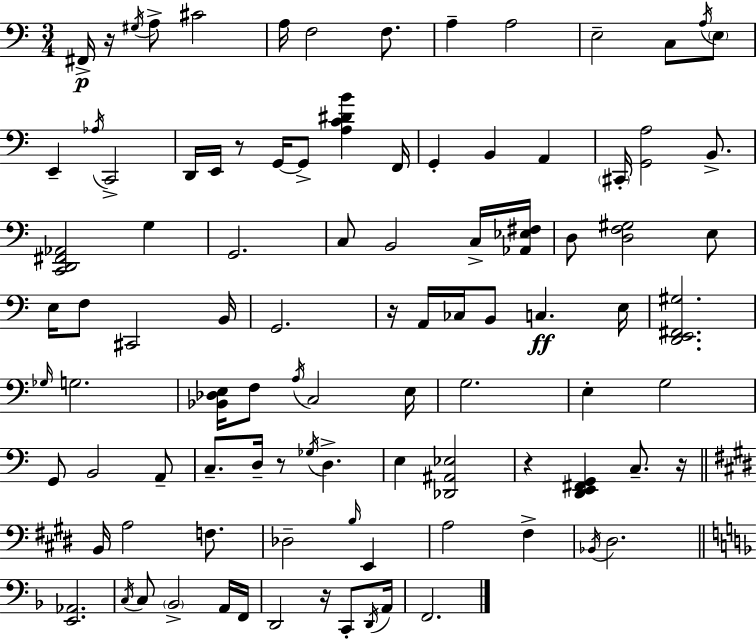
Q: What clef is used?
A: bass